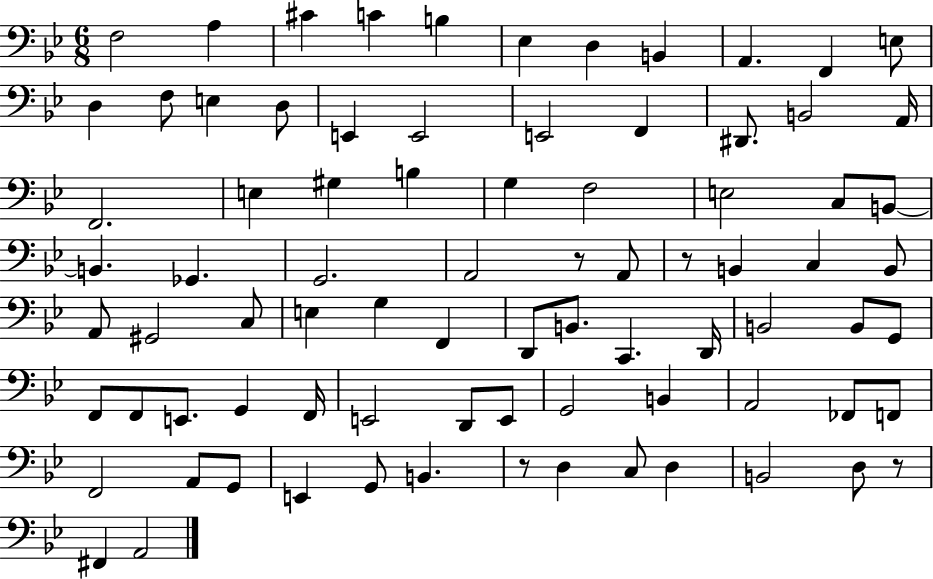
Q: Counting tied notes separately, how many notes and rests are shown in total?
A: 82